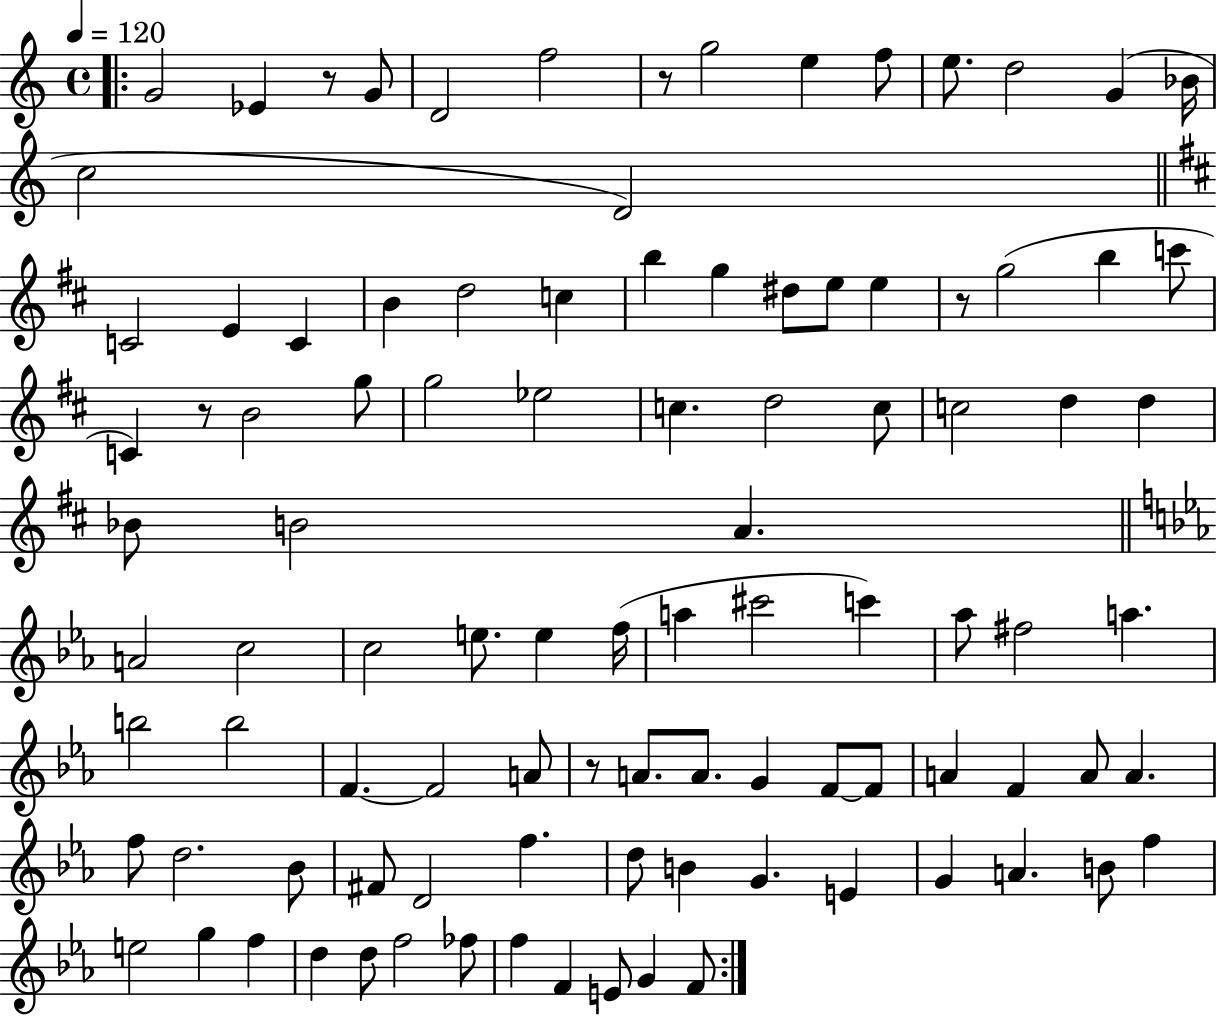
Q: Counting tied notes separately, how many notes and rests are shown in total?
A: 99